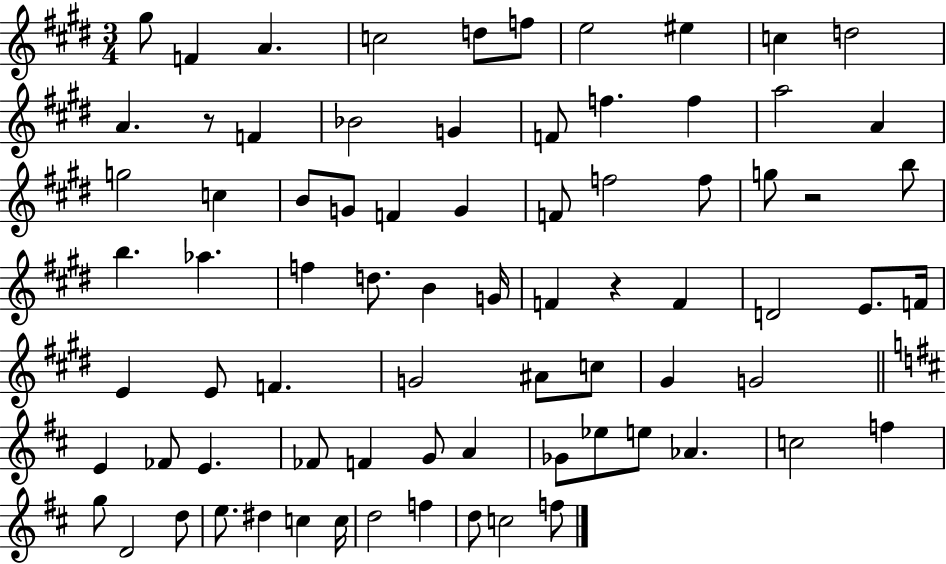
G#5/e F4/q A4/q. C5/h D5/e F5/e E5/h E#5/q C5/q D5/h A4/q. R/e F4/q Bb4/h G4/q F4/e F5/q. F5/q A5/h A4/q G5/h C5/q B4/e G4/e F4/q G4/q F4/e F5/h F5/e G5/e R/h B5/e B5/q. Ab5/q. F5/q D5/e. B4/q G4/s F4/q R/q F4/q D4/h E4/e. F4/s E4/q E4/e F4/q. G4/h A#4/e C5/e G#4/q G4/h E4/q Fb4/e E4/q. Fb4/e F4/q G4/e A4/q Gb4/e Eb5/e E5/e Ab4/q. C5/h F5/q G5/e D4/h D5/e E5/e. D#5/q C5/q C5/s D5/h F5/q D5/e C5/h F5/e